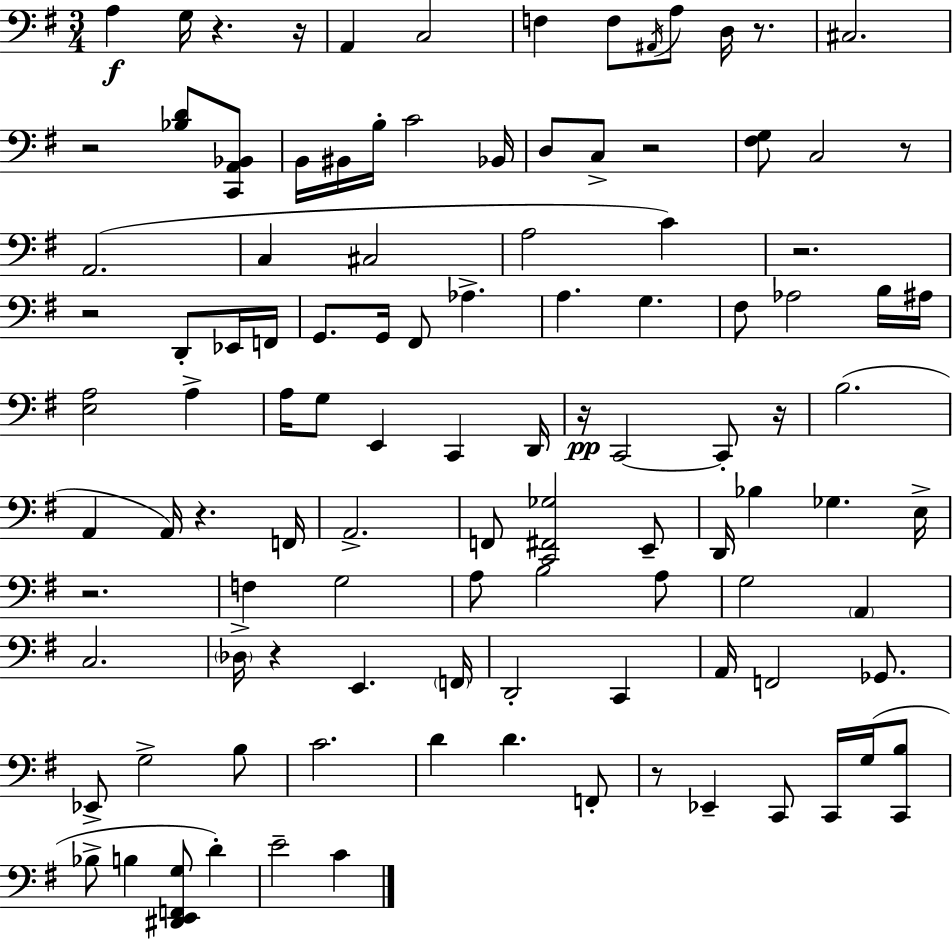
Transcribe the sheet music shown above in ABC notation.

X:1
T:
M:3/4
L:1/8
K:G clef=bass
!f!A,2 G,/2 z3 z/2 | A,,2 C,4 | =F,2 =F, {/^A,,/2} =A, D,/2 z3/2 | ^C,6 |
z4 [_B,D] [C,,A,,_B,,] | B,,/2 ^B,,/2 .=B,/2 C4 _B,,/2 | D, !accent!C, z4 | [F,G,] C,4 z |
(A,,6 | C,2 ^C,4 | A,4 C2) | z6 |
z4 .D,, _E,,/2 =F,,/2 | G,,3/2 G,,/2 F,, !accent!_A,3 | A,3 G,3 | F, _A,4 B,/2 ^A,/2 |
[E,A,]4 !accent!A,2 | A,/2 G, E,,2 C,,2 D,,/2 | !pp!z/2 C,,4- .C,, z/2 | (B,6 |
A,,2 A,,/2) z3 =F,,/2 | !accent!A,,6 | =F,, [C,,^F,,_G,]4 !tenuto!E,, | D,,/2 _B,2 _G,3 !accent!E,/2 |
z6 | =F,2 G,4 | A, B,4 A, | G,4 A,,2 |
C,6 | !accent!_D,/2 z2 E,,3 =F,,/2 | .D,,4 C,,2 | A,,/2 =F,,4 _G,,3/2 |
!accent!_E,, !accent!G,4 B, | C6 | D2 D3 .=F,, | z !tenuto!_E,,2 C,, C,,/2 (G,/2 [C,,B,] |
!accent!_B, =B,2 [^D,,E,,=F,,G,] .=D2) | !tenuto!E4 C2 |]